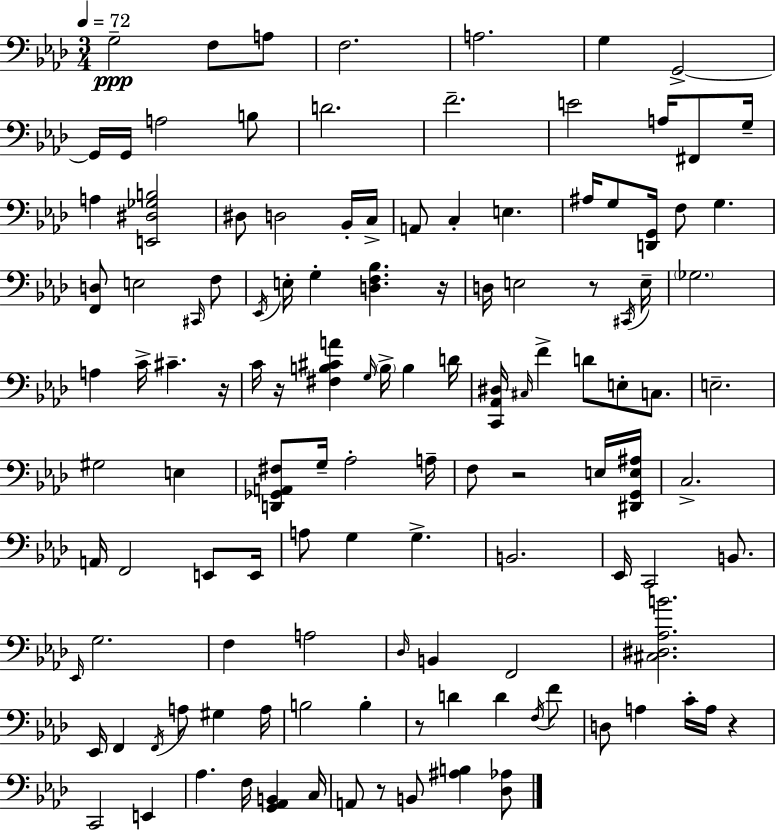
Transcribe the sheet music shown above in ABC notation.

X:1
T:
M:3/4
L:1/8
Q:1/4=72
K:Ab clef=bass
!ppp!!tenuto!G,4 F, =A, | F,6 | =A,6 | G,2 !accent!G,,4- |
G,,/2 G,,/2 =A,4 =B, | =D6 | !tenuto!F6 | =E4 =A,/2 ^F,, !tenuto!G,/2 |
=A,2 [=E,,^D,_G,=B,]4 | ^D, =D,4 .B,,/2 !accent!C,/2 | =A,, .C,2 =E,3 | ^A,/2 G, [=D,,G,,]/2 F, G,3 |
[F,,=D,] =E,4 {^C,,/2} F, | {/E,,/2} .=E,/2 .G,2 [=D,F,B,]3 z/2 | =D,/2 =E,4 z {/^C,,/2} !tenuto!=E,/2 | _G,6 |
=A,2 !accent!C/2 !tenuto!^C3 z/2 | C/2 z/2 [^F,=B,^C=A]2 {G,/2} !accent!=B,/2 =B,2 =D/2 | [C,,A,,^D,]/2 {^C,/2} !accent!F2 =D .=E, =C,3/2 | !tenuto!=E,6 |
^G,4 =E,2 | [=D,,_G,,=A,,^F,] !tenuto!=G,/2 ._A,4 !tenuto!=A,/2 | F, z4 =E,/2 [^D,,G,,=E,^A,]/2 | !accent!C,6 |
=A,,/2 F,,4 =E,, =E,,/2 | =A, G,2 !accent!G,3 | =B,,6 | E,,/2 C,,4 =B,,3/2 |
{E,,/2} G,6 | F,2 =A,4 | {D,/2} =B,,2 F,,4 | [^C,^D,A,=B]6 |
E,,/2 F,,2 {/F,,/2} =A, ^G,2 =A,/2 | =B,4 .=B,2 | z =D2 =D2 {/F,/2} F | =D, =A,2 .C/2 =A,/2 z2 |
C,,4 =E,,2 | A,3 F,/2 [G,,A,,=B,,]2 C,/2 | =A,, z =B,, [^A,=B,]2 [D,_A,] |]